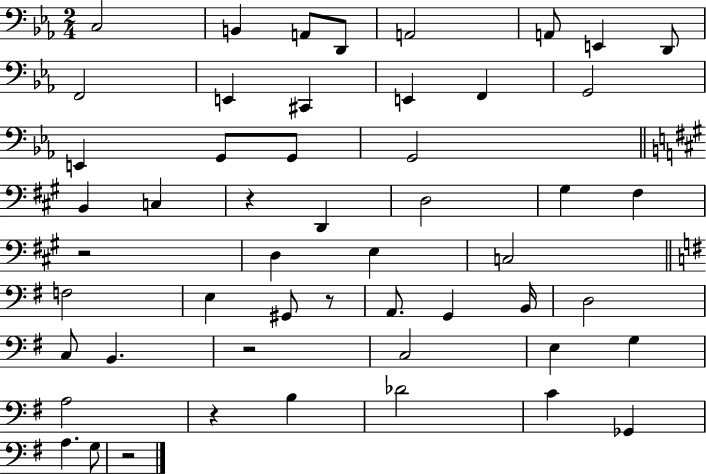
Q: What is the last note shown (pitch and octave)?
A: G3